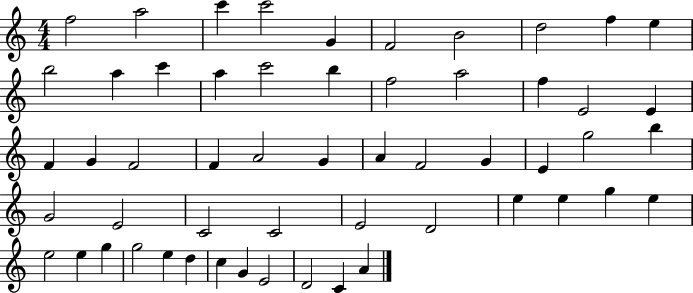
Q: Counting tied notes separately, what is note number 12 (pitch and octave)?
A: A5